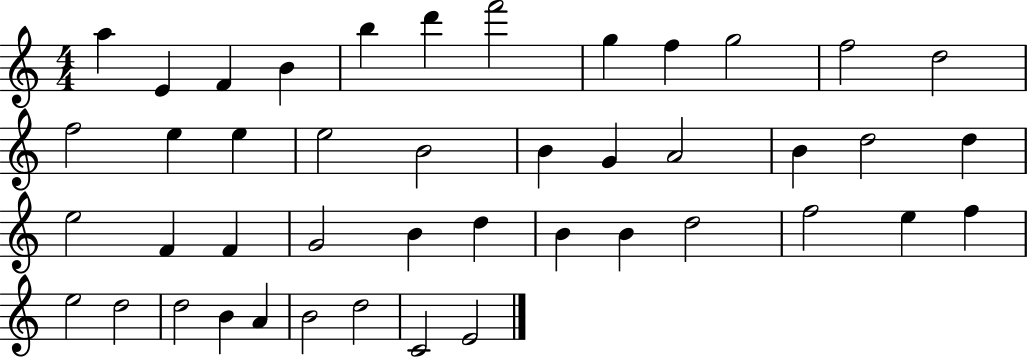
X:1
T:
M:4/4
L:1/8
K:C
a2 E2 F2 B2 | b2 d'2 f'4 | g2 f2 g4 | f4 d4 |
f4 e2 e2 | e4 B4 | B2 G2 A4 | B2 d4 d2 |
e4 F2 F2 | G4 B2 d2 | B2 B2 d4 | f4 e2 f2 |
e4 d4 | d4 B2 A2 | B4 d4 | C4 E4 |]